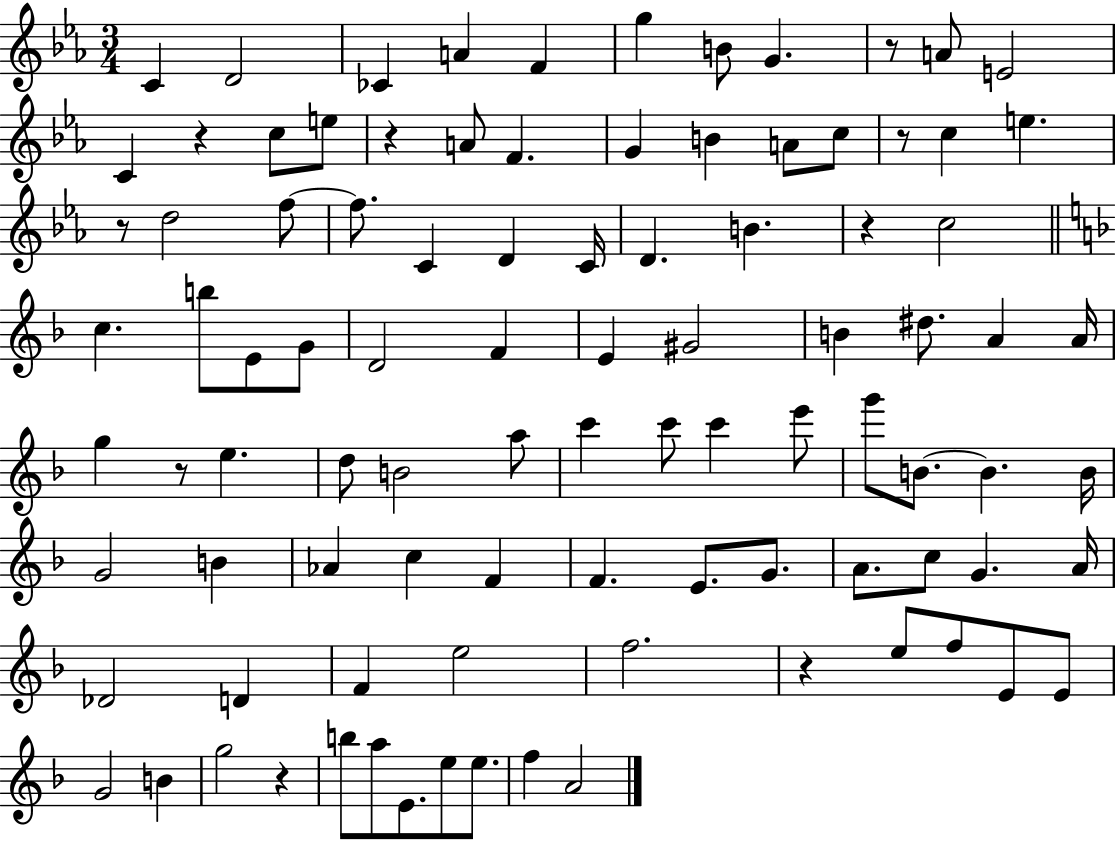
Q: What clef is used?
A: treble